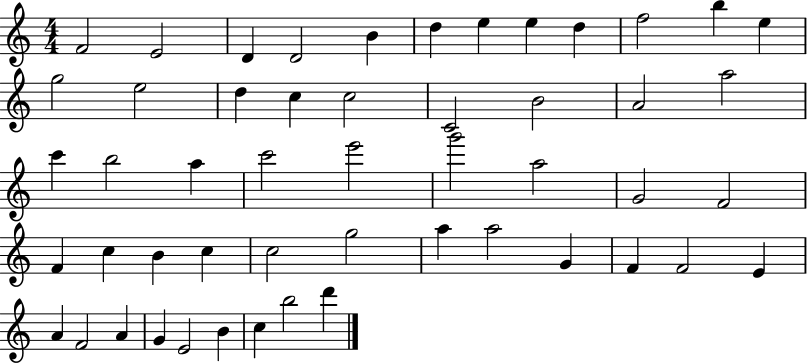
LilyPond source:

{
  \clef treble
  \numericTimeSignature
  \time 4/4
  \key c \major
  f'2 e'2 | d'4 d'2 b'4 | d''4 e''4 e''4 d''4 | f''2 b''4 e''4 | \break g''2 e''2 | d''4 c''4 c''2 | c'2 b'2 | a'2 a''2 | \break c'''4 b''2 a''4 | c'''2 e'''2 | g'''2 a''2 | g'2 f'2 | \break f'4 c''4 b'4 c''4 | c''2 g''2 | a''4 a''2 g'4 | f'4 f'2 e'4 | \break a'4 f'2 a'4 | g'4 e'2 b'4 | c''4 b''2 d'''4 | \bar "|."
}